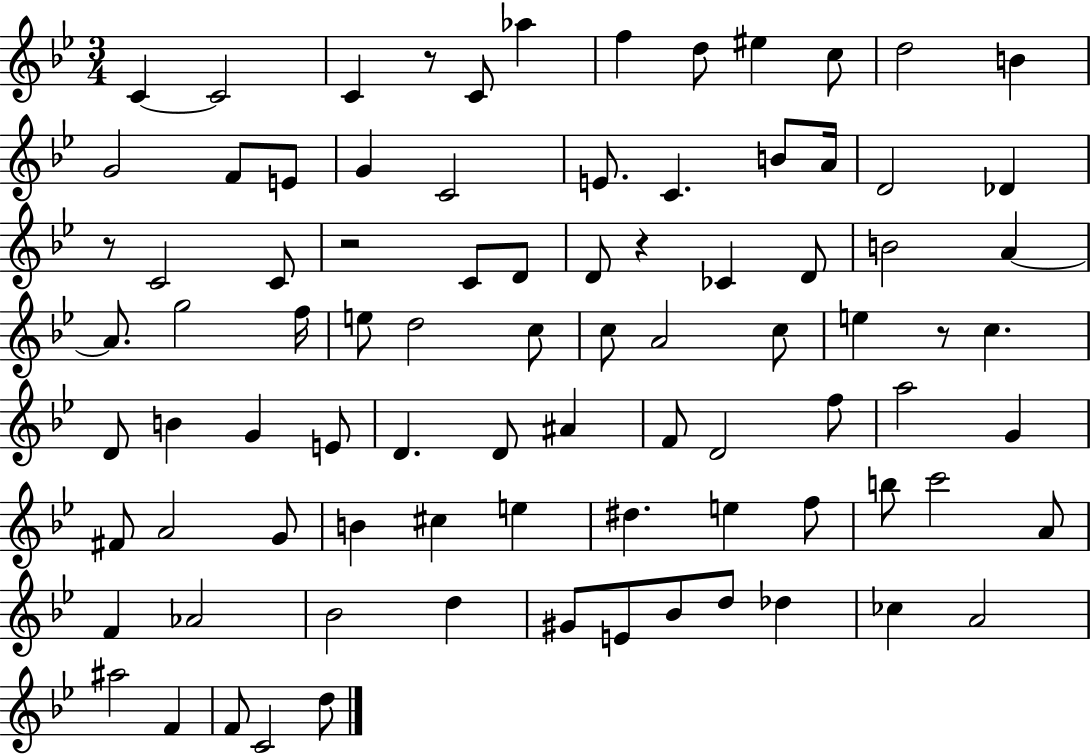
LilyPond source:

{
  \clef treble
  \numericTimeSignature
  \time 3/4
  \key bes \major
  c'4~ c'2 | c'4 r8 c'8 aes''4 | f''4 d''8 eis''4 c''8 | d''2 b'4 | \break g'2 f'8 e'8 | g'4 c'2 | e'8. c'4. b'8 a'16 | d'2 des'4 | \break r8 c'2 c'8 | r2 c'8 d'8 | d'8 r4 ces'4 d'8 | b'2 a'4~ | \break a'8. g''2 f''16 | e''8 d''2 c''8 | c''8 a'2 c''8 | e''4 r8 c''4. | \break d'8 b'4 g'4 e'8 | d'4. d'8 ais'4 | f'8 d'2 f''8 | a''2 g'4 | \break fis'8 a'2 g'8 | b'4 cis''4 e''4 | dis''4. e''4 f''8 | b''8 c'''2 a'8 | \break f'4 aes'2 | bes'2 d''4 | gis'8 e'8 bes'8 d''8 des''4 | ces''4 a'2 | \break ais''2 f'4 | f'8 c'2 d''8 | \bar "|."
}